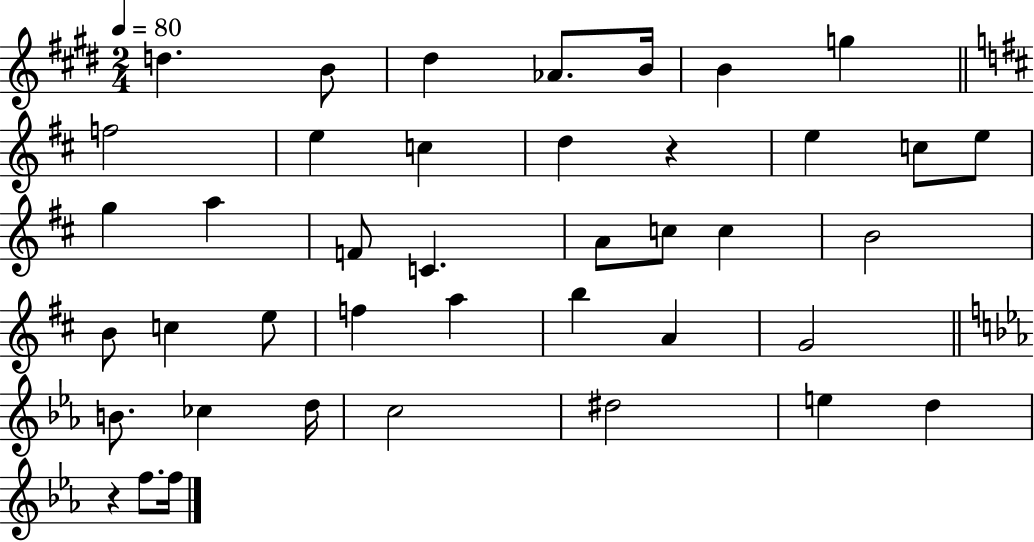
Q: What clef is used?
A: treble